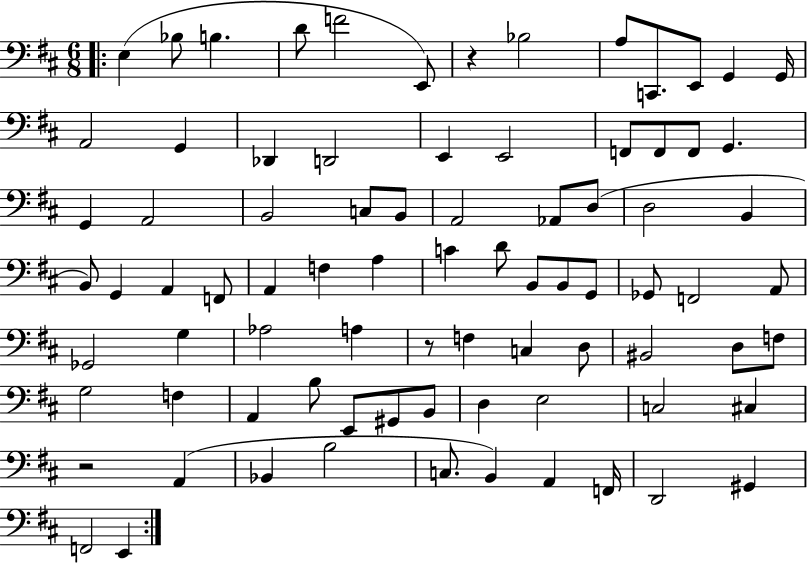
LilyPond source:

{
  \clef bass
  \numericTimeSignature
  \time 6/8
  \key d \major
  \repeat volta 2 { \bar ".|:" e4( bes8 b4. | d'8 f'2 e,8) | r4 bes2 | a8 c,8. e,8 g,4 g,16 | \break a,2 g,4 | des,4 d,2 | e,4 e,2 | f,8 f,8 f,8 g,4. | \break g,4 a,2 | b,2 c8 b,8 | a,2 aes,8 d8( | d2 b,4 | \break b,8) g,4 a,4 f,8 | a,4 f4 a4 | c'4 d'8 b,8 b,8 g,8 | ges,8 f,2 a,8 | \break ges,2 g4 | aes2 a4 | r8 f4 c4 d8 | bis,2 d8 f8 | \break g2 f4 | a,4 b8 e,8 gis,8 b,8 | d4 e2 | c2 cis4 | \break r2 a,4( | bes,4 b2 | c8. b,4) a,4 f,16 | d,2 gis,4 | \break f,2 e,4 | }
}